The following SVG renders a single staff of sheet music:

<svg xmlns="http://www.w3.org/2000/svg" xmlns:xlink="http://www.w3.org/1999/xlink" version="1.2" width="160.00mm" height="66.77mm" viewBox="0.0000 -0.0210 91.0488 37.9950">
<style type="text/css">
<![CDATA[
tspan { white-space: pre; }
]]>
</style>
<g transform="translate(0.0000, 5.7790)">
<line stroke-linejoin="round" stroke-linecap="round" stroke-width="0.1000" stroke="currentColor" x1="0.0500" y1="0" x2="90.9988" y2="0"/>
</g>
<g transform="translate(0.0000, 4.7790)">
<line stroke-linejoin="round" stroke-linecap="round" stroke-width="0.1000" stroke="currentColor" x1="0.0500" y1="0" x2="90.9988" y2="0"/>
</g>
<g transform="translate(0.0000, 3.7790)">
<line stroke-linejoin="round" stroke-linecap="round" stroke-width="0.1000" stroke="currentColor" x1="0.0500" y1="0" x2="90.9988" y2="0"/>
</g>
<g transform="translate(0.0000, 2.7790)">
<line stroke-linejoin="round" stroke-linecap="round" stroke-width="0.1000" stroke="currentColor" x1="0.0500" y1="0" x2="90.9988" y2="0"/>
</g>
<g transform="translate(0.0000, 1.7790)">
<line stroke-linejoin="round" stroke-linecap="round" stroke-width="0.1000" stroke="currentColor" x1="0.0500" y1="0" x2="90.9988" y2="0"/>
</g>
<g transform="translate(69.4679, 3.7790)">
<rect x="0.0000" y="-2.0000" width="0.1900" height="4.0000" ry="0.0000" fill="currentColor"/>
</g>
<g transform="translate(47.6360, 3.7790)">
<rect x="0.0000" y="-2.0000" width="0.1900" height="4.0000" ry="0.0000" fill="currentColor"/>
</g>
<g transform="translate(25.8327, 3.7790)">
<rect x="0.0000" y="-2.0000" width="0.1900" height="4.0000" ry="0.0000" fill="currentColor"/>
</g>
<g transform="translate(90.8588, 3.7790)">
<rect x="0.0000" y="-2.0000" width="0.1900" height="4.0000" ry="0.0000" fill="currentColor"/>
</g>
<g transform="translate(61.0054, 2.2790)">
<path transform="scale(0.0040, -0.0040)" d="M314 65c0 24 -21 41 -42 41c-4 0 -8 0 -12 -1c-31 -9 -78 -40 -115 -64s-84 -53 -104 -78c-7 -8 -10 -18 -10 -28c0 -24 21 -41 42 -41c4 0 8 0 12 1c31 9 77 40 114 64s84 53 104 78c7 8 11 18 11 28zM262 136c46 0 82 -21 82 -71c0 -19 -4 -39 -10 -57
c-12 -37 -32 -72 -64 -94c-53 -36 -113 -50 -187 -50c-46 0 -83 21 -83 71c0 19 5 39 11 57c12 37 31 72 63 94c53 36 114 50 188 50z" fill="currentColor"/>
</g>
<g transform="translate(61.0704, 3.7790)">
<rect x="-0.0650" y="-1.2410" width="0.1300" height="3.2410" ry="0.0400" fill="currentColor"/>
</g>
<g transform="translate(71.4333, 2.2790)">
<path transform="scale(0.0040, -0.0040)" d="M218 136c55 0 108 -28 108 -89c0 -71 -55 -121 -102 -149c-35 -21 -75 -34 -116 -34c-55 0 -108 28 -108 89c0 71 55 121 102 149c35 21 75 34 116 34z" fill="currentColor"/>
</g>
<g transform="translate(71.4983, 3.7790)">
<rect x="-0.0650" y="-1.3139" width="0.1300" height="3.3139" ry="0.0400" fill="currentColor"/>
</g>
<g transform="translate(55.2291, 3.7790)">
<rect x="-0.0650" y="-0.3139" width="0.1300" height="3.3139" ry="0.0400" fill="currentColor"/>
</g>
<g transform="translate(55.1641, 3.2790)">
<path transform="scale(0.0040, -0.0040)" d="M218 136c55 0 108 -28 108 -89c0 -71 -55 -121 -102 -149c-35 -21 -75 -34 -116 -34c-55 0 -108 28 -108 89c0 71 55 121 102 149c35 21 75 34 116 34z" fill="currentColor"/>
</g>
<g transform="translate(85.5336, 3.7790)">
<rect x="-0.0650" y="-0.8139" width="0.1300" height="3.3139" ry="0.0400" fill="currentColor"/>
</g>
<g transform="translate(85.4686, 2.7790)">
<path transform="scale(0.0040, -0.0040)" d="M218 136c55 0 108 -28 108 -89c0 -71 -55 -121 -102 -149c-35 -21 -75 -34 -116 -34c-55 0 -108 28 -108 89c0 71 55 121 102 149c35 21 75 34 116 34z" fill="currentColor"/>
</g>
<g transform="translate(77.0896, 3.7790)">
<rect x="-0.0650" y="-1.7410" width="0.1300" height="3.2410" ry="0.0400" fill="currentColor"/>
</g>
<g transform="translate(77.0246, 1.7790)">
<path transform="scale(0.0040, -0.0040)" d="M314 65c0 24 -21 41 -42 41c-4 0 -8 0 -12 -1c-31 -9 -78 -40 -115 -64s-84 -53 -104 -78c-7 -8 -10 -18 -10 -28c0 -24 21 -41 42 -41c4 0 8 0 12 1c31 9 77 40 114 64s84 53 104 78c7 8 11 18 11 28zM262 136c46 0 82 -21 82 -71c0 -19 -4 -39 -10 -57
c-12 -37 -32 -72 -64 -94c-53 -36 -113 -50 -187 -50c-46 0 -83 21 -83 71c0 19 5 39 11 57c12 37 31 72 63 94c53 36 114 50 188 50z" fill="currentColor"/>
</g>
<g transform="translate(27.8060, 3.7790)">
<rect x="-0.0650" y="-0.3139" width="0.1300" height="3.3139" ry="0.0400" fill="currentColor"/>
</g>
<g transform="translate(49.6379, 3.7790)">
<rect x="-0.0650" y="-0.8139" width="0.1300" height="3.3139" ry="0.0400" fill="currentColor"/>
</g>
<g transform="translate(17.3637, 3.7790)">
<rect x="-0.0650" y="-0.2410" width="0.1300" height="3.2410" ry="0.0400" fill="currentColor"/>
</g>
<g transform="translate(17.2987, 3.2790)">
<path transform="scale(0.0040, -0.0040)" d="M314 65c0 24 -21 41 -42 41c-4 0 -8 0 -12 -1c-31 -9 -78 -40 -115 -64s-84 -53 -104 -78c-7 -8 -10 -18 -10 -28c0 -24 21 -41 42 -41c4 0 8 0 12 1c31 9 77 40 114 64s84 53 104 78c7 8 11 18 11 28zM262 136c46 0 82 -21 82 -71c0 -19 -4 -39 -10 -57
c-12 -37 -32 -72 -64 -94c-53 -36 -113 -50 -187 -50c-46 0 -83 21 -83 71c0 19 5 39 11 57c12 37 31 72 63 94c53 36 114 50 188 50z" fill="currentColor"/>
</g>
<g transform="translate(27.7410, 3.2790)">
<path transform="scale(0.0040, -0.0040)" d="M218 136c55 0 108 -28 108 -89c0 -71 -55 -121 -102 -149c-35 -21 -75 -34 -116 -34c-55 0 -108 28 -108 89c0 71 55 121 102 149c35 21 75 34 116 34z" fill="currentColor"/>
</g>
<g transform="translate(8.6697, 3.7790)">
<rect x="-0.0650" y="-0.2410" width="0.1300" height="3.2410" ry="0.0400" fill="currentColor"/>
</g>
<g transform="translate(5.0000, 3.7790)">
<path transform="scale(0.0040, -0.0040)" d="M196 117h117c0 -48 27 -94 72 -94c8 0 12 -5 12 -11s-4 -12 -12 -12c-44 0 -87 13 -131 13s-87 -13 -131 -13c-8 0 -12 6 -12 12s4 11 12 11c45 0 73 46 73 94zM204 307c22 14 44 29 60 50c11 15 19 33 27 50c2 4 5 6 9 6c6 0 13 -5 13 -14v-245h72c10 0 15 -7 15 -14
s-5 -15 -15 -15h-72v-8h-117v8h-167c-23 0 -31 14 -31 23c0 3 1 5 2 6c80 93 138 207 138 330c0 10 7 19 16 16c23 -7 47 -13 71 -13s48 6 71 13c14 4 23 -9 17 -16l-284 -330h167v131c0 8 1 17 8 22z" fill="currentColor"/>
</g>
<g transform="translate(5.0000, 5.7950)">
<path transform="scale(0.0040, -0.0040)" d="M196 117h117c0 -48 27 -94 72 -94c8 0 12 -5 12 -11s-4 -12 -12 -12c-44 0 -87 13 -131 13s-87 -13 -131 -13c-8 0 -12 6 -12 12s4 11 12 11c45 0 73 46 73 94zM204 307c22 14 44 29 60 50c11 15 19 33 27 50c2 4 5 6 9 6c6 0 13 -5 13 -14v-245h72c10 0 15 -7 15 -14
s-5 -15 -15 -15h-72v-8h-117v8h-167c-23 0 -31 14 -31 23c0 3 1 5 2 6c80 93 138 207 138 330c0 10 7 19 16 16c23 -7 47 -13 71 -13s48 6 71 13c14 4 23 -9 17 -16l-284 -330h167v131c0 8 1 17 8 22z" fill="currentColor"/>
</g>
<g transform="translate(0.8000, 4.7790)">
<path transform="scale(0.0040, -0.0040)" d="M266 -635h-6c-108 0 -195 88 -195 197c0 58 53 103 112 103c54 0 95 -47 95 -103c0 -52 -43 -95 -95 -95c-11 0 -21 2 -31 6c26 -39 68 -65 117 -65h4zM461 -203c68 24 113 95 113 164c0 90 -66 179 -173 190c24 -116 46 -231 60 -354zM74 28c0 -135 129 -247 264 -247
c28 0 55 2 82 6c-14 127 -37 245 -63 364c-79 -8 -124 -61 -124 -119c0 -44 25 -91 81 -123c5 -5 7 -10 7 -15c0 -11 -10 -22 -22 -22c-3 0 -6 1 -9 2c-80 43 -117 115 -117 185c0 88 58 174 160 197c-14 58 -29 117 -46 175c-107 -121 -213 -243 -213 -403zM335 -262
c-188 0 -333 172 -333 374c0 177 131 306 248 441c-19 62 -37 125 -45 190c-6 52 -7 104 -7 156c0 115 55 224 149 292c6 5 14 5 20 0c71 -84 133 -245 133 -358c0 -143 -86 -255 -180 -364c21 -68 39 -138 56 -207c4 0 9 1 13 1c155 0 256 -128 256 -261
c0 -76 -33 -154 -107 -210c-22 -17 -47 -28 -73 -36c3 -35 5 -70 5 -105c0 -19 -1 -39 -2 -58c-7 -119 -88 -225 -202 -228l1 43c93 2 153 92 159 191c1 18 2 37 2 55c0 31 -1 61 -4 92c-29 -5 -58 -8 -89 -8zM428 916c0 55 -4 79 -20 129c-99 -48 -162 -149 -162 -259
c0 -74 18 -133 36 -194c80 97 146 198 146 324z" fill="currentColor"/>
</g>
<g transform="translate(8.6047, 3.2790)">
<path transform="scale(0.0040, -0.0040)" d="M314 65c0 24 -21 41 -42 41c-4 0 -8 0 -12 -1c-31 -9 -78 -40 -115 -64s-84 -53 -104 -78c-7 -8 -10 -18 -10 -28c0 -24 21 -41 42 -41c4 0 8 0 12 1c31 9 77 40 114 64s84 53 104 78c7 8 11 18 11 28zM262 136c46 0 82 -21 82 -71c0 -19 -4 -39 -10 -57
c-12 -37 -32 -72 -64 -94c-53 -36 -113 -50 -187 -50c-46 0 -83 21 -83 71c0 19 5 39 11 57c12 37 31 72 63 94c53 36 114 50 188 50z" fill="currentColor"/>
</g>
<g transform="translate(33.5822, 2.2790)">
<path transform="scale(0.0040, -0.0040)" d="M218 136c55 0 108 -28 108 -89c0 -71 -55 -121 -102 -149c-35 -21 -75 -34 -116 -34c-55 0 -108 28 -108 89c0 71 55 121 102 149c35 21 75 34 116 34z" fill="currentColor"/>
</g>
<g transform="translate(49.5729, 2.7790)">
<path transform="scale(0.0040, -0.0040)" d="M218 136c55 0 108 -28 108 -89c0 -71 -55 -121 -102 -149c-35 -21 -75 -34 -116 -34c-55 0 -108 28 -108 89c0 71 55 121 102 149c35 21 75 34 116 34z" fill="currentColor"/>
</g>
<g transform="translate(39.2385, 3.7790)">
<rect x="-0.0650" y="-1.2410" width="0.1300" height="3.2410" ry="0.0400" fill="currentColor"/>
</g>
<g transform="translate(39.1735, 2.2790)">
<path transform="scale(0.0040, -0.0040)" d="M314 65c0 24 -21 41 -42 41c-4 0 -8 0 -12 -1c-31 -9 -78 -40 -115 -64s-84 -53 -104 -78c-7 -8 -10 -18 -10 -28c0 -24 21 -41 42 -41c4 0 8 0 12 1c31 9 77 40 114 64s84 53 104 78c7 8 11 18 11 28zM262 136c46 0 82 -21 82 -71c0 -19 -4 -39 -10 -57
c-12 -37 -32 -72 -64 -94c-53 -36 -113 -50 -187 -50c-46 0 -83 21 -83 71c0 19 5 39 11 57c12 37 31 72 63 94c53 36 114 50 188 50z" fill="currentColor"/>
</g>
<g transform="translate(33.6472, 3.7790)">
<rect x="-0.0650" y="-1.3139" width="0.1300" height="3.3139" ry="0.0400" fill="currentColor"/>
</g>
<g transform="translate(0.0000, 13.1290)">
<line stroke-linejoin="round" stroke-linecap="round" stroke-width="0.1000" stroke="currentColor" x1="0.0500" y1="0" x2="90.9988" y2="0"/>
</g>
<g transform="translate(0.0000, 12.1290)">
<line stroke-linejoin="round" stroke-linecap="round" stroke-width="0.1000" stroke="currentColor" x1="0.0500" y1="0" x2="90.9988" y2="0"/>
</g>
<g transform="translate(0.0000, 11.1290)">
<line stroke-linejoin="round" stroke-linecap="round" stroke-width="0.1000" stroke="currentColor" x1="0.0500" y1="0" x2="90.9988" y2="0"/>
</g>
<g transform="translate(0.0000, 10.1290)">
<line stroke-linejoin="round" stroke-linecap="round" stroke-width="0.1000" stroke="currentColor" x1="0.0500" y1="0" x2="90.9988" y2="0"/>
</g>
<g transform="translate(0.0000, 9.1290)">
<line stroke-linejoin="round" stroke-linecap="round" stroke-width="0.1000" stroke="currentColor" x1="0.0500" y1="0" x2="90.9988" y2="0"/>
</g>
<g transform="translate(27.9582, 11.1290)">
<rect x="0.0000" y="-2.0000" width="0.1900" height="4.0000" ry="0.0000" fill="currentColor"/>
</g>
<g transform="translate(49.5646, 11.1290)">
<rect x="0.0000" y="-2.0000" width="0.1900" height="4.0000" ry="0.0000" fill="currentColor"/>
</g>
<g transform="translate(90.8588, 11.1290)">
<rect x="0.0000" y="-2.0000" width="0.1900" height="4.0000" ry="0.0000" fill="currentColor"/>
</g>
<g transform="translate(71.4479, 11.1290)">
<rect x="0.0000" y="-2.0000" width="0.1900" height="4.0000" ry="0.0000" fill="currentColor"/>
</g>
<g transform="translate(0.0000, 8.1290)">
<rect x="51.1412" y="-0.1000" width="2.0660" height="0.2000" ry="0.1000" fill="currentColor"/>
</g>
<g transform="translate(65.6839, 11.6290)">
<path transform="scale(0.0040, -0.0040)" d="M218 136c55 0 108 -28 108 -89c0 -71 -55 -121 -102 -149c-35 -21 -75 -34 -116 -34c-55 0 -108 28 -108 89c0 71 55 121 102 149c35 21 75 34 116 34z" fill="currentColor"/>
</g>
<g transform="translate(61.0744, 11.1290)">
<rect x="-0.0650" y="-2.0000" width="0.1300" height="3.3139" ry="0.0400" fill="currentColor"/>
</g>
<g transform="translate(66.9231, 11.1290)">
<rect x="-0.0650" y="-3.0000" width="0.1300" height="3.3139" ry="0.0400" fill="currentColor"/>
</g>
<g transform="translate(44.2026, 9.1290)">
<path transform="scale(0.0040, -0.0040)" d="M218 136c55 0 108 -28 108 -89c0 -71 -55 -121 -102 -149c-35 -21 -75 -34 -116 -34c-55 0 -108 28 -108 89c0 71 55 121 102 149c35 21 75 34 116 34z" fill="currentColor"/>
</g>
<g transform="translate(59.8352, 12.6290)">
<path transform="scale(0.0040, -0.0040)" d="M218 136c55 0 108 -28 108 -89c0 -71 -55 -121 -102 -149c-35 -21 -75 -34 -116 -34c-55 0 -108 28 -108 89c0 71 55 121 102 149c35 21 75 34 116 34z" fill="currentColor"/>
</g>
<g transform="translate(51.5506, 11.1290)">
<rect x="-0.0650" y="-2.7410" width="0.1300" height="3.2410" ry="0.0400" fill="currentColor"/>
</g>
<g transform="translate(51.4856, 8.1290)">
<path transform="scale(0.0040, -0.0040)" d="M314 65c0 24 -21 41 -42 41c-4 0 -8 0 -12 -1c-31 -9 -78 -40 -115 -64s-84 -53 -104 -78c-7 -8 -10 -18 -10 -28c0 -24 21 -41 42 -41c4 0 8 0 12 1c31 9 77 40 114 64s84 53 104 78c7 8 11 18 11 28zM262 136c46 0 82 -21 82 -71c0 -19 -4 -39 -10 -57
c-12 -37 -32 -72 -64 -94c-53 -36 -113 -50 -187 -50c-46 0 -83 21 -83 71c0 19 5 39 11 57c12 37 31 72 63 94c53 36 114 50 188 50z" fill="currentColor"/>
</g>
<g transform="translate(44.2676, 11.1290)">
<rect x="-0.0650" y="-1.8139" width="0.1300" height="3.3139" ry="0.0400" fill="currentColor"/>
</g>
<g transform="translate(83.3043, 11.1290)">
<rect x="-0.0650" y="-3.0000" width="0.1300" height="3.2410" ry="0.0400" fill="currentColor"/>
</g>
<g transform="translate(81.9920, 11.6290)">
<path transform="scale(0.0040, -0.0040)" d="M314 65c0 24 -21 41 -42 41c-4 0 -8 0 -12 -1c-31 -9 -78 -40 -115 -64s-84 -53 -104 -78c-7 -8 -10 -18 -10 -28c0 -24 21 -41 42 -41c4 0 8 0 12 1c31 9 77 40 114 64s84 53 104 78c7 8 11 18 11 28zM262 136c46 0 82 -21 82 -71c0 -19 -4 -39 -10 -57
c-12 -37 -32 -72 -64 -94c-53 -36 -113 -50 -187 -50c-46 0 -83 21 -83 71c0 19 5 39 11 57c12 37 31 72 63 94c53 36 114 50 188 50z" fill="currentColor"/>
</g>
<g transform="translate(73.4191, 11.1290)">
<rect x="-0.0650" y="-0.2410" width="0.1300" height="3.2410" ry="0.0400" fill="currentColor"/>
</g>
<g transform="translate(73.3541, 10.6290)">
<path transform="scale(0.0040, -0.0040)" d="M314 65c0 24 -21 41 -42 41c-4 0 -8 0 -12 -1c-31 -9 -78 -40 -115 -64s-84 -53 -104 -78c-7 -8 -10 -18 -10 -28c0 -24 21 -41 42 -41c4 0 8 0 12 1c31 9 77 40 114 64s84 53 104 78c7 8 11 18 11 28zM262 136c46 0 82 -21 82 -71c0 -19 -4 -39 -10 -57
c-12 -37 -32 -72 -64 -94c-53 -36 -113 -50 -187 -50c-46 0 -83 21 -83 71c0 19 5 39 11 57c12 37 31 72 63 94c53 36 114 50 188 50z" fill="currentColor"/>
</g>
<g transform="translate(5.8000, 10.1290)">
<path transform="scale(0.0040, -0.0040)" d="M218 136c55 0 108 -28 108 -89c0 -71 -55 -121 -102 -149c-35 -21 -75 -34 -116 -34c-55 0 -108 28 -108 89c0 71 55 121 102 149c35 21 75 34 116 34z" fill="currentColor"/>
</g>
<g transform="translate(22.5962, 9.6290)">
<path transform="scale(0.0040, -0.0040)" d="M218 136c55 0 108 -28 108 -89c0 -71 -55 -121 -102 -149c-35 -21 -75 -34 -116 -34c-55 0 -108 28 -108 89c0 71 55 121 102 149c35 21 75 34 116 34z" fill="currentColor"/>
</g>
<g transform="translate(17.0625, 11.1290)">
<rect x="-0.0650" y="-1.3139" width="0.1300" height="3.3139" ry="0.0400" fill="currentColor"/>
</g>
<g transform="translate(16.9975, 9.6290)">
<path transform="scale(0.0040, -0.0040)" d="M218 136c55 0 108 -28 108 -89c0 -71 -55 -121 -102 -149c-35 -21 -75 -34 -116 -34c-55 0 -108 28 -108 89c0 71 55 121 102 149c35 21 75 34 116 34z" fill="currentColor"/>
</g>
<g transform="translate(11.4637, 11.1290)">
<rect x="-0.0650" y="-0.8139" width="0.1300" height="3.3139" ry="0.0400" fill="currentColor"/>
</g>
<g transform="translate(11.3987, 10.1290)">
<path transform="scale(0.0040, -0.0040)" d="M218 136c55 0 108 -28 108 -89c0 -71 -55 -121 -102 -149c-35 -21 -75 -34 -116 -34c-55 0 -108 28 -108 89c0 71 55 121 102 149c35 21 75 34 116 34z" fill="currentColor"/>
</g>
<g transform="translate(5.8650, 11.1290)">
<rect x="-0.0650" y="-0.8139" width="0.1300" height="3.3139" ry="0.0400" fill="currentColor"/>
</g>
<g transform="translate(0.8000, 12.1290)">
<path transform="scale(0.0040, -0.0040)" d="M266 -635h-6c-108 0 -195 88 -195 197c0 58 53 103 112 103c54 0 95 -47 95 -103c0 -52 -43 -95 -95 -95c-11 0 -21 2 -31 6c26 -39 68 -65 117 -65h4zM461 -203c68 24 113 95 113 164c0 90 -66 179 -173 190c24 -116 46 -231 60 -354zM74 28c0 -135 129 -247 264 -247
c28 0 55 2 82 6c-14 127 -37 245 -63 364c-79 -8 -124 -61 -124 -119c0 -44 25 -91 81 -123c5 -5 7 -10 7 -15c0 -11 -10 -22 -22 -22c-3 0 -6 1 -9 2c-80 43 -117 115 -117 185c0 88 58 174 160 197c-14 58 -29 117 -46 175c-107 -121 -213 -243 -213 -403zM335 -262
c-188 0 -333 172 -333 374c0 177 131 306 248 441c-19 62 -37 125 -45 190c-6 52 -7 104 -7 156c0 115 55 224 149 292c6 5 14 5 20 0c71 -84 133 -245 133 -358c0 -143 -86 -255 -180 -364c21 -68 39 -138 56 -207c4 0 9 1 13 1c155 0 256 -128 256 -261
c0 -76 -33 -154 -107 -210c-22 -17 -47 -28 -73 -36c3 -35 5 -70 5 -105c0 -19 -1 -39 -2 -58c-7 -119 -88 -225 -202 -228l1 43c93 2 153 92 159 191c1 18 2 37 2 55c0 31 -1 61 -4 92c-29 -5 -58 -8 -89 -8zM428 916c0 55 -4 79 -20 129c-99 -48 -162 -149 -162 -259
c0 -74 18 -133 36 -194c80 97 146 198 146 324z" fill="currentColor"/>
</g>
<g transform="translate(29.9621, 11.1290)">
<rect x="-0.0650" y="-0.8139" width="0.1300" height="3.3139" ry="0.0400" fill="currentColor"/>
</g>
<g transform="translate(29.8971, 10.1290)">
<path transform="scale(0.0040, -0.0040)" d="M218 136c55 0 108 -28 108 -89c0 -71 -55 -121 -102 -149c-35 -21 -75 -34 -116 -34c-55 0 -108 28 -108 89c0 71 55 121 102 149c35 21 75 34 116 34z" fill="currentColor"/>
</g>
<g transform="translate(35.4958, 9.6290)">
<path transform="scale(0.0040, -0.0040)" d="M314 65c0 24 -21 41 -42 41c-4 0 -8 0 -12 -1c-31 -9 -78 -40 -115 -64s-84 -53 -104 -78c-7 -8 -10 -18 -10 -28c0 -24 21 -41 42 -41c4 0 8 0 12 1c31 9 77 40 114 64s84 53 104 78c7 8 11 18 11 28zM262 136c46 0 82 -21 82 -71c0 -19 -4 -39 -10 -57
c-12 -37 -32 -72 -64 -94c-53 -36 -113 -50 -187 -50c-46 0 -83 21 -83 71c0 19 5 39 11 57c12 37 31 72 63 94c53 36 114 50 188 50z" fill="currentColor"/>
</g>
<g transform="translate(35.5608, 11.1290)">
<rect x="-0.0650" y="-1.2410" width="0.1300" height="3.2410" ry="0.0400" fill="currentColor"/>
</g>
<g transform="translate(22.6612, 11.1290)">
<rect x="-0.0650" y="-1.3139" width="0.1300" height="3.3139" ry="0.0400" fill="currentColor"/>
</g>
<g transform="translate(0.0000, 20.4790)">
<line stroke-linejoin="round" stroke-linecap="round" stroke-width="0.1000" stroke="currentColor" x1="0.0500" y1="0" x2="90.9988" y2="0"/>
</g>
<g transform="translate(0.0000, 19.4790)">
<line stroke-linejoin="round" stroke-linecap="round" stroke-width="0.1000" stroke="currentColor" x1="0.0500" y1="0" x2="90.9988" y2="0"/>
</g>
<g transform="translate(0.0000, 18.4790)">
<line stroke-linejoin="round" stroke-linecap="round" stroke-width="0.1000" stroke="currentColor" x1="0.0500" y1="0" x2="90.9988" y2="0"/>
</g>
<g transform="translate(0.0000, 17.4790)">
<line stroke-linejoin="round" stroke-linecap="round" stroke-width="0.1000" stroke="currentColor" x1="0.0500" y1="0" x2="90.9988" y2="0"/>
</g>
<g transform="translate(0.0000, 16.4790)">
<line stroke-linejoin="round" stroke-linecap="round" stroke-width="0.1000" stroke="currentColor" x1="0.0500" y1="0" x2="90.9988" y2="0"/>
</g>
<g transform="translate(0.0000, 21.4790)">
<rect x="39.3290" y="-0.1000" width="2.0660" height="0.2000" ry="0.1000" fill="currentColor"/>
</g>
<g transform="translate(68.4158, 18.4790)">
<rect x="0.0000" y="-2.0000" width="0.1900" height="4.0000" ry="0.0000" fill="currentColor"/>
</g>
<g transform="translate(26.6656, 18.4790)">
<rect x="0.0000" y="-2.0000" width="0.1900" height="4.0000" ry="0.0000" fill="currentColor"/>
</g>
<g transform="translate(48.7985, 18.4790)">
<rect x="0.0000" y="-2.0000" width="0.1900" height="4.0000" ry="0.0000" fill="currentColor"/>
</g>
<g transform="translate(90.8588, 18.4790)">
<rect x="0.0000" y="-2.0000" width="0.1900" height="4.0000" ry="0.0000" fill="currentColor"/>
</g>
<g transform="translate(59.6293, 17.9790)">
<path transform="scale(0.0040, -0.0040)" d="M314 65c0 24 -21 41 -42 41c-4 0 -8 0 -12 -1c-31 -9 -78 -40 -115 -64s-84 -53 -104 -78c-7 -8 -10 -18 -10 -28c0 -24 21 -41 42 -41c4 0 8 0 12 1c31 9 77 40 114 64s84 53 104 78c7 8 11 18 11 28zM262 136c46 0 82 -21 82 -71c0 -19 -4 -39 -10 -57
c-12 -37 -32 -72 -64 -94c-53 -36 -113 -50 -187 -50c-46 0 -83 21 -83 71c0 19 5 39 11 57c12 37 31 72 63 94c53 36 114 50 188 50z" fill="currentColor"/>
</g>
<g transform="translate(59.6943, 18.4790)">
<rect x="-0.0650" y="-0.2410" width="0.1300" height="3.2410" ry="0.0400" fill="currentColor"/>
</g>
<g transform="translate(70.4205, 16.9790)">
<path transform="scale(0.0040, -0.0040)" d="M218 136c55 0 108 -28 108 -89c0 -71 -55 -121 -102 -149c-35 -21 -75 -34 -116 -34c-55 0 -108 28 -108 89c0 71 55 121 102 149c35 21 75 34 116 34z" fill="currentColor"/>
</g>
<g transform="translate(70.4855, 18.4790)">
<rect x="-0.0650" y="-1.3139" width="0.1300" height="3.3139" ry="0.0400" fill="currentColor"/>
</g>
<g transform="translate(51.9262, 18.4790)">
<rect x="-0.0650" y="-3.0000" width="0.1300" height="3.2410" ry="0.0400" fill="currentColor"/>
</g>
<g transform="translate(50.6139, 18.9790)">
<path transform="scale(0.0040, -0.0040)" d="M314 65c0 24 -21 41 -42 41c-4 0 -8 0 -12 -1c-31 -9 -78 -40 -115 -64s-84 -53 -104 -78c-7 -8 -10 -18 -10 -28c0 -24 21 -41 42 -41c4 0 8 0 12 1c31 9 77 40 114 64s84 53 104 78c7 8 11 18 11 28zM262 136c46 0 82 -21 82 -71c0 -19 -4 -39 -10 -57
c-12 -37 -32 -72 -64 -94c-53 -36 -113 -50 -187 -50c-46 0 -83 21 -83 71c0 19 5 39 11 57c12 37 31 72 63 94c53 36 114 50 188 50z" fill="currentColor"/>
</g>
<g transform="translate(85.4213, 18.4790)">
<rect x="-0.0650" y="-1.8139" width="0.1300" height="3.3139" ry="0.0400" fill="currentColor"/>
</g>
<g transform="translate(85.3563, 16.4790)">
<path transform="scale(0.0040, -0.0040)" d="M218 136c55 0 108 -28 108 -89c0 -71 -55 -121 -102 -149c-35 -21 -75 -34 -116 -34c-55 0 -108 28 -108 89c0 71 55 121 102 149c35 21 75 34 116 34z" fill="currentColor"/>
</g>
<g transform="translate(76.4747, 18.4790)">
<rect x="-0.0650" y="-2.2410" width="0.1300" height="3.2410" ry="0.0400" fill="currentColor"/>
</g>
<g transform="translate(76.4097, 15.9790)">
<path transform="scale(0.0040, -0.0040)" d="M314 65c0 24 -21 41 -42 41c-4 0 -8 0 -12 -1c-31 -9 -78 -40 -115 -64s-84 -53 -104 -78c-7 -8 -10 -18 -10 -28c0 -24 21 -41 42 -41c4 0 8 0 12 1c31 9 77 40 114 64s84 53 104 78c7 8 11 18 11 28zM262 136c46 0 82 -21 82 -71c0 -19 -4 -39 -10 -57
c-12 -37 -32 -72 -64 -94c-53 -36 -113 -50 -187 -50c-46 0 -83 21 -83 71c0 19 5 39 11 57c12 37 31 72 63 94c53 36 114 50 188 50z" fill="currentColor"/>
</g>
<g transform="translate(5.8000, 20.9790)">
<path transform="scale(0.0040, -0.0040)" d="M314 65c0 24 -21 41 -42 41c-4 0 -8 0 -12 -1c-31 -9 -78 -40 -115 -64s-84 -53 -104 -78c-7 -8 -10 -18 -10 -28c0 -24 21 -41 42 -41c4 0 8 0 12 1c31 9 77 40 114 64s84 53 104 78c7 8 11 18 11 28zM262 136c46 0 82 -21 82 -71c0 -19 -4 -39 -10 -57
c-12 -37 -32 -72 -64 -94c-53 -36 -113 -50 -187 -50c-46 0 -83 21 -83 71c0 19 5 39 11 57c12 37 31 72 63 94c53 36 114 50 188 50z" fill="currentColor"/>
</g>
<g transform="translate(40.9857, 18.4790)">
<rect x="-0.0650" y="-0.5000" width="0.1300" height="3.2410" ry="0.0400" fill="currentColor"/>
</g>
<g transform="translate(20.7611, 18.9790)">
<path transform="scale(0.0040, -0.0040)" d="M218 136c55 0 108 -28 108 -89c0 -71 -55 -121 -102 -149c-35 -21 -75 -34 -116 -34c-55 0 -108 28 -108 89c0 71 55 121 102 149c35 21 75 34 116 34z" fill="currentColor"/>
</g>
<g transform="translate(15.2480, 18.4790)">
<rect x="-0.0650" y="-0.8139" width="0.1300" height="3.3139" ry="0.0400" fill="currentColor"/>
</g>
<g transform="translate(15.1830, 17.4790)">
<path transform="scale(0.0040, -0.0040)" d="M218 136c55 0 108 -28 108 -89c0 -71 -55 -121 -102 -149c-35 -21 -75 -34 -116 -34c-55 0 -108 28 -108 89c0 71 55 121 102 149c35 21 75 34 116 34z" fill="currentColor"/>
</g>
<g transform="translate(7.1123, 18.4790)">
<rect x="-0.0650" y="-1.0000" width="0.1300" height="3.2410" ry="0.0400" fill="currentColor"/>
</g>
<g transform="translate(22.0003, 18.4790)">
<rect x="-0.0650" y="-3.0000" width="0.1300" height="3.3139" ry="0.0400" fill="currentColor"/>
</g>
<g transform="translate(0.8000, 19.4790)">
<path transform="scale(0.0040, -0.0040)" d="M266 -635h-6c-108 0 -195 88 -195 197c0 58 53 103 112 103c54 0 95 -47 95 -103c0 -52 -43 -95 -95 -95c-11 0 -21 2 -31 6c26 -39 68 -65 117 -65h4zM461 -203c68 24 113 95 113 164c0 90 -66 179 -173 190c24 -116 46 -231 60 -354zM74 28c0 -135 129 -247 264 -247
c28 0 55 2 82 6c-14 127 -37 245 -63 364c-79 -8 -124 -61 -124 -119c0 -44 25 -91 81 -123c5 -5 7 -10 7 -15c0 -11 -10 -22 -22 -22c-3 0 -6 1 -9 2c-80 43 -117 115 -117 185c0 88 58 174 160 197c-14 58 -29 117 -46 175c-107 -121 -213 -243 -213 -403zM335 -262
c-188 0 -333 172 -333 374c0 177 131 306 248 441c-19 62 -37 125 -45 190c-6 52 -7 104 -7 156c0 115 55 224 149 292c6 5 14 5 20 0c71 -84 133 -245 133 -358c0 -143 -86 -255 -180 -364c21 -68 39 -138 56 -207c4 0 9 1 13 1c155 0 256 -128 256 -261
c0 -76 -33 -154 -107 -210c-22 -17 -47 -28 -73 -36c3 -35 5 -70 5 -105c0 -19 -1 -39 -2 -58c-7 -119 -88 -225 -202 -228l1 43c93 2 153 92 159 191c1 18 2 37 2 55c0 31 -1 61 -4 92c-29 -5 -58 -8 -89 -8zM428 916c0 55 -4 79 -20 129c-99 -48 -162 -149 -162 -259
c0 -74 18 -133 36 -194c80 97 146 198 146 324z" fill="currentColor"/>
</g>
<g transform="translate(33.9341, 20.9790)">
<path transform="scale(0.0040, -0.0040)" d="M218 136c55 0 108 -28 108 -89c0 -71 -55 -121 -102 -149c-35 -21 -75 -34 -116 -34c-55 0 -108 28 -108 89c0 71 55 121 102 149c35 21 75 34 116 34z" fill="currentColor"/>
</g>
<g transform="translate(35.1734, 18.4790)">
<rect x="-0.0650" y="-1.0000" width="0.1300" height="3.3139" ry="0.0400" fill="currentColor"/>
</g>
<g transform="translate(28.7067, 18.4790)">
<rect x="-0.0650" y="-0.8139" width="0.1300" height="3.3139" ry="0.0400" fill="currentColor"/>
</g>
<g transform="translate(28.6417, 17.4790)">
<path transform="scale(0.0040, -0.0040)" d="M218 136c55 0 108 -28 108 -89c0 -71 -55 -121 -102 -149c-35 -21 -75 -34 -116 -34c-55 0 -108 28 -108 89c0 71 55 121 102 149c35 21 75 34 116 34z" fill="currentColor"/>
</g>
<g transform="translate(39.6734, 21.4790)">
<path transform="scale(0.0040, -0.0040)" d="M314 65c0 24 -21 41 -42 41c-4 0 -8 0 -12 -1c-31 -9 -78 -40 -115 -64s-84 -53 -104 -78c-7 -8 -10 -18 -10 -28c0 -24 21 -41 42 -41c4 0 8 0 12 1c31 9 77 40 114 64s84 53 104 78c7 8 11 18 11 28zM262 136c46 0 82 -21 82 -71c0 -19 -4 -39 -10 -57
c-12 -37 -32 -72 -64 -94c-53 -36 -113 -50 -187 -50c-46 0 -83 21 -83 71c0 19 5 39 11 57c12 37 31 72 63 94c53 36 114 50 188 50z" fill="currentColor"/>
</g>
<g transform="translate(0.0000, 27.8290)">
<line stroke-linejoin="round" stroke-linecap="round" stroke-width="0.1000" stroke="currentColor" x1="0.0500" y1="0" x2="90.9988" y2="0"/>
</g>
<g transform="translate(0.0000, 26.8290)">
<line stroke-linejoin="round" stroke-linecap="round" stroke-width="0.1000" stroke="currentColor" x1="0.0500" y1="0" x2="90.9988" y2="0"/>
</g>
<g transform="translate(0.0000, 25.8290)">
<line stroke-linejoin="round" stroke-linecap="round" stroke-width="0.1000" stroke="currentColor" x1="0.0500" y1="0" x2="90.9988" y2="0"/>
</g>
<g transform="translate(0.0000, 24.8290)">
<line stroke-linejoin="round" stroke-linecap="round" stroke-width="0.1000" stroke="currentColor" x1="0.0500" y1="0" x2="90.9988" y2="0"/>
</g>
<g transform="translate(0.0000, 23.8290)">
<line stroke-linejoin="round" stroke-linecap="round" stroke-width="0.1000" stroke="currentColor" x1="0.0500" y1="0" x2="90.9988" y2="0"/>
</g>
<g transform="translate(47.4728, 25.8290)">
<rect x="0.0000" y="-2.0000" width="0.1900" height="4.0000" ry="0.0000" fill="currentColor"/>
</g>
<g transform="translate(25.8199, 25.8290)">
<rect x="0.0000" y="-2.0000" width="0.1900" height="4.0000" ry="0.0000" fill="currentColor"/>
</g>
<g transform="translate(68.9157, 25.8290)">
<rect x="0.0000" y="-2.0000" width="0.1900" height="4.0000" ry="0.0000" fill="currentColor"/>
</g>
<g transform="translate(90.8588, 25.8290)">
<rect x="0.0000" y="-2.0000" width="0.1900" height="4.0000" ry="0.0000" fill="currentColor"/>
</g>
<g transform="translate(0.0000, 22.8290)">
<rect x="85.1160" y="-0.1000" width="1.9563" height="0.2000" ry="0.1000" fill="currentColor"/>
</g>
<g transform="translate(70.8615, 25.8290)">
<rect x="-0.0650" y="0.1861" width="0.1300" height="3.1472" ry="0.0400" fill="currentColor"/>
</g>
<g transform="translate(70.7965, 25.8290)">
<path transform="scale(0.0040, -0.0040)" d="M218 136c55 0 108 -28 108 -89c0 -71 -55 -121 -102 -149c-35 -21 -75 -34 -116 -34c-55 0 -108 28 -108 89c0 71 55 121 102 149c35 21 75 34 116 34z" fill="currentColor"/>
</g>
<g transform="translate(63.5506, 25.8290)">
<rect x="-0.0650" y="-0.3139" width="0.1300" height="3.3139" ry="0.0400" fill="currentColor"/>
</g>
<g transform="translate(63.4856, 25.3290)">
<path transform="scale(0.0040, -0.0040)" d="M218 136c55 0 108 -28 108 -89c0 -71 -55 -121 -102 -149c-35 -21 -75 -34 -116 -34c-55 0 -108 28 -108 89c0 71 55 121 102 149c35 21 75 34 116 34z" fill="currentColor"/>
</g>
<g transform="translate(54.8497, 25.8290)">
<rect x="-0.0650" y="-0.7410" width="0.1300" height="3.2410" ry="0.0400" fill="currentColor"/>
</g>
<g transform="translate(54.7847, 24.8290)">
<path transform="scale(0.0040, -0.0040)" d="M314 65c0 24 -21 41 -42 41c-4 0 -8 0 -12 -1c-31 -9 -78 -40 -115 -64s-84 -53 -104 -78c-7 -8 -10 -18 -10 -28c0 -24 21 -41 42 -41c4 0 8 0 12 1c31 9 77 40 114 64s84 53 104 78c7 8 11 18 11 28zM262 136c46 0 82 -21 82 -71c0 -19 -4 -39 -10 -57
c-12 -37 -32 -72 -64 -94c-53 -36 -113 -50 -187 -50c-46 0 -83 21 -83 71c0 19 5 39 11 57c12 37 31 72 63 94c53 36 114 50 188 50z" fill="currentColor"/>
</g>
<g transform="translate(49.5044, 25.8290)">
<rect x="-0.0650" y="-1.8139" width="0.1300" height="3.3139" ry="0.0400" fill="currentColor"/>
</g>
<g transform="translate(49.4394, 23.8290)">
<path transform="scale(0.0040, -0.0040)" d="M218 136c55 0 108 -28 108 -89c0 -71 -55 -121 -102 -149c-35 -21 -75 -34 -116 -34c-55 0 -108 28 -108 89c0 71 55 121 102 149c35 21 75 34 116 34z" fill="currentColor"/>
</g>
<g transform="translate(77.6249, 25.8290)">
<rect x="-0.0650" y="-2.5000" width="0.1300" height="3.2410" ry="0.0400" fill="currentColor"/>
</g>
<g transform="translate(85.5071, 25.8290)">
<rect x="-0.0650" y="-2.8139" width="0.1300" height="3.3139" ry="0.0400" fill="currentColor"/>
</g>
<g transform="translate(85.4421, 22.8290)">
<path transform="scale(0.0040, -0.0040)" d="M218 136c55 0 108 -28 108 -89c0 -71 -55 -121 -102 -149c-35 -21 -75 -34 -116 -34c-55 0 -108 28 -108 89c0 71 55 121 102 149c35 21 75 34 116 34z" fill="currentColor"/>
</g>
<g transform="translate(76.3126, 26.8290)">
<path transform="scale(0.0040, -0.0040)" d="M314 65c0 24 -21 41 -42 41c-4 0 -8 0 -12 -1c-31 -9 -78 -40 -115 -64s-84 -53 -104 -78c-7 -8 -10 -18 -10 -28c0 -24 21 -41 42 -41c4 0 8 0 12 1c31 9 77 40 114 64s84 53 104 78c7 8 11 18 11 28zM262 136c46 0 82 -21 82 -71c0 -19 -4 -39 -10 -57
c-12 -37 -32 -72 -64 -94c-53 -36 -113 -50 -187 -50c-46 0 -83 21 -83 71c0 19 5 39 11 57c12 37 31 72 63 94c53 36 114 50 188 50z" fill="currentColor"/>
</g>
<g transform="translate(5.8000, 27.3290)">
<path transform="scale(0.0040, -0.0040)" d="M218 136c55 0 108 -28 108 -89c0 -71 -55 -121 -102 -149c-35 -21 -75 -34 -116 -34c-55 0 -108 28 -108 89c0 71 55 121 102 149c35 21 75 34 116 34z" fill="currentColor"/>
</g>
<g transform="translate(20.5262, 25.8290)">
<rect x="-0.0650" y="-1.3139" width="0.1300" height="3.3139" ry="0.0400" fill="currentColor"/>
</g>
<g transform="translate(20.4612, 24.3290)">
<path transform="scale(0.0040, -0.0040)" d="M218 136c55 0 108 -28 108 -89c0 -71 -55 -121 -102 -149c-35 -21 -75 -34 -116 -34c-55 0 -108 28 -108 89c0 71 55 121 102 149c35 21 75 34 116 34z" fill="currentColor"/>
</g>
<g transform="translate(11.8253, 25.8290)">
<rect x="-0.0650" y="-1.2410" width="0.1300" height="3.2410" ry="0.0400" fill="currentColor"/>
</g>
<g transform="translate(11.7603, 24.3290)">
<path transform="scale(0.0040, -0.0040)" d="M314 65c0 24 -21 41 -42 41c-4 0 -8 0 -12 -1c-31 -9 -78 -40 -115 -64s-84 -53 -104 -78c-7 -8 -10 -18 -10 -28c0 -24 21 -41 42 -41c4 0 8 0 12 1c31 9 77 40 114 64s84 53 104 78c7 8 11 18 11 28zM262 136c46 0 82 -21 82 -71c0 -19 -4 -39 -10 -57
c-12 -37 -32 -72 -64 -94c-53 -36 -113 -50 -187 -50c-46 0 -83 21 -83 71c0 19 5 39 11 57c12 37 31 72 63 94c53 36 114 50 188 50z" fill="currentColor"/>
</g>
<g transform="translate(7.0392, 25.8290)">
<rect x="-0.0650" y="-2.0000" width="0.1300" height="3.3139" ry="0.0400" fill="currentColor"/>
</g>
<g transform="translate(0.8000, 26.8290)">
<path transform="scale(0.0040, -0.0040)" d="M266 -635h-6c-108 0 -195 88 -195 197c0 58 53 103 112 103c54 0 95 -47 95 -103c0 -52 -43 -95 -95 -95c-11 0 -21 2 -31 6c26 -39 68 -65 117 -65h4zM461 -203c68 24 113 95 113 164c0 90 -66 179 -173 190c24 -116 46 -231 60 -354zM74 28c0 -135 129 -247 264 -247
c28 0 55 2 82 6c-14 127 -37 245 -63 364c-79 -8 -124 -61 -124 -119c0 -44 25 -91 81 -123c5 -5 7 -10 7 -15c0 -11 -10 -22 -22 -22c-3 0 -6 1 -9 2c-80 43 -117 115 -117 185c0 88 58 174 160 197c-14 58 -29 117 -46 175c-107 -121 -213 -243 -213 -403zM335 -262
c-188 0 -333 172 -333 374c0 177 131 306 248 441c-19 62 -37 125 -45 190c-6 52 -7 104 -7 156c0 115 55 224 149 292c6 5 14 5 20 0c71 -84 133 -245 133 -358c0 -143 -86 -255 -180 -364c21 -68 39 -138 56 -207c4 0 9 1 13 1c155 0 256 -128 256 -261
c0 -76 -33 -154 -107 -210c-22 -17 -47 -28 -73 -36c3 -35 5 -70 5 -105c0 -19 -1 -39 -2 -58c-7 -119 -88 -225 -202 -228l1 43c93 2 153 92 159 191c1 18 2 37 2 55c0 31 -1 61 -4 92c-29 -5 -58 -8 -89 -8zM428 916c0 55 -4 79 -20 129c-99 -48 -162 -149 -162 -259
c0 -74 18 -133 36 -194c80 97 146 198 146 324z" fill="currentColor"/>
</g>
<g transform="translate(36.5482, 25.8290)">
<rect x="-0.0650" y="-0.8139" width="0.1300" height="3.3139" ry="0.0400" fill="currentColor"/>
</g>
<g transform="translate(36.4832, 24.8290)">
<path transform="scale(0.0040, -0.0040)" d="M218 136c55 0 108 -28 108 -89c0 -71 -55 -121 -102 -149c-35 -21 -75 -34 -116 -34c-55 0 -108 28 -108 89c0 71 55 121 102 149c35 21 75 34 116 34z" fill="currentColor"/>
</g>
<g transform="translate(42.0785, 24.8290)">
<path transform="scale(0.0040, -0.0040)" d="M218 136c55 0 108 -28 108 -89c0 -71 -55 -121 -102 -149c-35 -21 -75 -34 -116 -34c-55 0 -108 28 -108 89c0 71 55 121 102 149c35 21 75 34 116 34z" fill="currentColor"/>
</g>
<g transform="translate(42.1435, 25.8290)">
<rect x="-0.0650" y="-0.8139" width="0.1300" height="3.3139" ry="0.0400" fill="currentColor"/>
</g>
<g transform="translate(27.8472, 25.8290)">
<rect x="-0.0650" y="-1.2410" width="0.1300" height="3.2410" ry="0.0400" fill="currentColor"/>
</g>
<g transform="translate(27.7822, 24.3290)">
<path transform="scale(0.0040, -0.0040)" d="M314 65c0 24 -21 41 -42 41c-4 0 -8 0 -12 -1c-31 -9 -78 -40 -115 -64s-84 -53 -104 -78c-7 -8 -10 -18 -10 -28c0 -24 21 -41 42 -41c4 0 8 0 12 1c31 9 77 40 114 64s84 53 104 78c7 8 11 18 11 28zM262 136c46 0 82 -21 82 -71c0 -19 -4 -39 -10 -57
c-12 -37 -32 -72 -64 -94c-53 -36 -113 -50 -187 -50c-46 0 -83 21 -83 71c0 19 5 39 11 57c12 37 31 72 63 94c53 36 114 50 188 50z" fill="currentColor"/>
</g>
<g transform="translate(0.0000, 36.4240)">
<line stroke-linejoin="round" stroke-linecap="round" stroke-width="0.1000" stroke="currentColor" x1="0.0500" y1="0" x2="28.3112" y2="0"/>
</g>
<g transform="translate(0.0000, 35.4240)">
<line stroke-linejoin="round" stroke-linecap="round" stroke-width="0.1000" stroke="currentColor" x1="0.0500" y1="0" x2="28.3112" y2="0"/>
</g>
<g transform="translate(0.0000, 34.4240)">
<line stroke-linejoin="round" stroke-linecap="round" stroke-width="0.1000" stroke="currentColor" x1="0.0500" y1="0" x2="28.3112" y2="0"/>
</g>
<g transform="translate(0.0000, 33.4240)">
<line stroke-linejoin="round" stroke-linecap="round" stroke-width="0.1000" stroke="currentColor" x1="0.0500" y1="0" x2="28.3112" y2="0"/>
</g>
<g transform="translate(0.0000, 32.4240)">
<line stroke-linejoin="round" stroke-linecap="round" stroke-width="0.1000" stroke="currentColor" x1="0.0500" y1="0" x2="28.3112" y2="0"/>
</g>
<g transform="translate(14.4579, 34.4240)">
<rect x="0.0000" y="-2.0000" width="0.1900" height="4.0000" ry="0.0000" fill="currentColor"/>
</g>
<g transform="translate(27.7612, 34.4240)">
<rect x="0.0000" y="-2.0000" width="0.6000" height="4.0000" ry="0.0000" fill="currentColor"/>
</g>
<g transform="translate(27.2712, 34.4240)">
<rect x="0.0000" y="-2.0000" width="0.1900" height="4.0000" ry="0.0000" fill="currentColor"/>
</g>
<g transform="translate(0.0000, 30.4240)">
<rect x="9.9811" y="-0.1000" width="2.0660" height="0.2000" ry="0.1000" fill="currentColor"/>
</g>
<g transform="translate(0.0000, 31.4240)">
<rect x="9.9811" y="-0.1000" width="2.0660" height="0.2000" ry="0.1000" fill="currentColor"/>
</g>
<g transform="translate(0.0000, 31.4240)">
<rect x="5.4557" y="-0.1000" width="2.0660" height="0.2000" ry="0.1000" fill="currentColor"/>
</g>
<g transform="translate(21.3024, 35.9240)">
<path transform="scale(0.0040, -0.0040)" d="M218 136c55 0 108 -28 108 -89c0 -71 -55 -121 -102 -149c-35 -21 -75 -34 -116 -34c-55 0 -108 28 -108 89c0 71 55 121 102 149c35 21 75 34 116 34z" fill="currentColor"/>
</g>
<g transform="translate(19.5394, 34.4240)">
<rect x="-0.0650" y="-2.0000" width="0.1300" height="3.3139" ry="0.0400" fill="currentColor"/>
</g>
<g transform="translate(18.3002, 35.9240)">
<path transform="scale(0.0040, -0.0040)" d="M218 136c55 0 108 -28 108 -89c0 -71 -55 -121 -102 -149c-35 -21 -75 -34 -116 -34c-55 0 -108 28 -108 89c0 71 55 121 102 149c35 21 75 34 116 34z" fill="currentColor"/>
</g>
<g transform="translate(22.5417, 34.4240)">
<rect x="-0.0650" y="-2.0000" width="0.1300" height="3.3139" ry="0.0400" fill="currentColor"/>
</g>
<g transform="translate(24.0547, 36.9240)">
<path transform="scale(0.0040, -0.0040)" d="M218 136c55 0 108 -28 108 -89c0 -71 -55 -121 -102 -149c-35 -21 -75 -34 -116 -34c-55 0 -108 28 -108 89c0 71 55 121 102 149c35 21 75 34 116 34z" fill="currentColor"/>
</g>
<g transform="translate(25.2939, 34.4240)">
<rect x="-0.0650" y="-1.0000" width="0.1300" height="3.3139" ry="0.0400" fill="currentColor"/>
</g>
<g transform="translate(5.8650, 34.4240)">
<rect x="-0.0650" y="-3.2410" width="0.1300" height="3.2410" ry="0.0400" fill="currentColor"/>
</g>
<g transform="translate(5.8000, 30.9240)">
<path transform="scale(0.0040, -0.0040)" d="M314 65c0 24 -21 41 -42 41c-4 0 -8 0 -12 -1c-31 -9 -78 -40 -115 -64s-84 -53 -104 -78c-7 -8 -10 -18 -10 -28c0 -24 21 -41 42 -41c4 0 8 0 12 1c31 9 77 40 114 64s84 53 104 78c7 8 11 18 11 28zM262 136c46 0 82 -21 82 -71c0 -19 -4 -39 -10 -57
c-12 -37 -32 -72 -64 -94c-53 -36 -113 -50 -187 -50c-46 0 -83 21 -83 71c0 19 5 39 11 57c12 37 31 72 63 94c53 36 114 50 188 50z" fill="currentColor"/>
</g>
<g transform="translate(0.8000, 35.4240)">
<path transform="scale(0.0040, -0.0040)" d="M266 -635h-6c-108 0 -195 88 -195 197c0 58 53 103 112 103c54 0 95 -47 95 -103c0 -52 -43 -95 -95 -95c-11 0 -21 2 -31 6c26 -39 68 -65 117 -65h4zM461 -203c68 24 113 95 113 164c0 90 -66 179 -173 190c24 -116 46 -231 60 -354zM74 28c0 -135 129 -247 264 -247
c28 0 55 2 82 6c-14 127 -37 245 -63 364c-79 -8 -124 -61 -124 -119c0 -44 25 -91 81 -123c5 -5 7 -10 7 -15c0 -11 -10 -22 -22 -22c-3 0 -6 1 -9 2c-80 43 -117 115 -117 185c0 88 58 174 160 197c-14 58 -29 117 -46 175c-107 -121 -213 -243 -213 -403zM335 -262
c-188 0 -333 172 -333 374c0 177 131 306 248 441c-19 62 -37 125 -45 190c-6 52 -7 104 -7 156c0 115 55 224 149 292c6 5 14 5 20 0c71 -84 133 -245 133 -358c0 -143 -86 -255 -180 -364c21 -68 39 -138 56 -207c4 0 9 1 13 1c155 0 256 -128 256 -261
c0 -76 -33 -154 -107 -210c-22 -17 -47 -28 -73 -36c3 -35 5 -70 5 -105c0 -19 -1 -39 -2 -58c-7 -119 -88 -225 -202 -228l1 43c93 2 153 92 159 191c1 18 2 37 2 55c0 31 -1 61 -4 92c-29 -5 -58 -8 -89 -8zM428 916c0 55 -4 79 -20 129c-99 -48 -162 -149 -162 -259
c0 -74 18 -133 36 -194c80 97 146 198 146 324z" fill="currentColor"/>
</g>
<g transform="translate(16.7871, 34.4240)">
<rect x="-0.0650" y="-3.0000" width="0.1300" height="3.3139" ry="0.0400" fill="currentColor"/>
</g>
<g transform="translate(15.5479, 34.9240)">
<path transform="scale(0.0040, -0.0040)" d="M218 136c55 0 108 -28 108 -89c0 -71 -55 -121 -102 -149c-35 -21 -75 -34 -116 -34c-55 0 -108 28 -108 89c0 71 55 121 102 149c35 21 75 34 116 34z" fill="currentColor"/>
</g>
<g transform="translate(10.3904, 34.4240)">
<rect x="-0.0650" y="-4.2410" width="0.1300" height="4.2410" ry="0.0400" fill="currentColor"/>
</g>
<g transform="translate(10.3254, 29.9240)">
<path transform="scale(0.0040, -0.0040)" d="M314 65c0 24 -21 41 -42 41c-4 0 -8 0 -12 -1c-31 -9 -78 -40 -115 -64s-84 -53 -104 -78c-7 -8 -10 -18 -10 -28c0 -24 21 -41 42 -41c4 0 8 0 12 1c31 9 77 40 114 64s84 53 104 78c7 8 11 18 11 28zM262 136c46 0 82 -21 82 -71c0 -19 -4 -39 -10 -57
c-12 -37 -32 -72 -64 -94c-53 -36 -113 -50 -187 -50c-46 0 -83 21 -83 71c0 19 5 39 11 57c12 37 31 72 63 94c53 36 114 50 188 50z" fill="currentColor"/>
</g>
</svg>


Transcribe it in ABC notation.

X:1
T:
M:4/4
L:1/8
K:C
c4 c4 | c2 e2 e4 | d2 c2 e4 | e2 f4 d2 |
d2 d2 e2 e2 | d2 e4 f2 | a4 F2 A2 | c4 A4 |
D4 d2 A2 | d2 D2 C4 | A4 c4 | e2 g4 f2 |
F2 e4 e2 | e4 d2 d2 | f2 d4 c2 | B2 G4 a2 |
b4 d'4 | A2 F2 F2 D2 |]